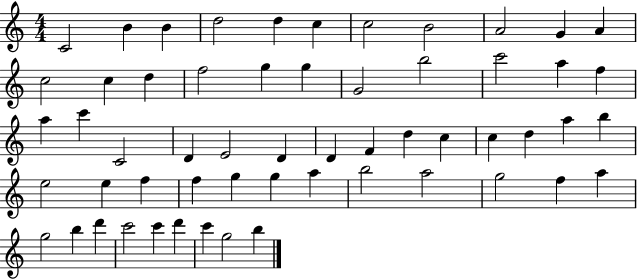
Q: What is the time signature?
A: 4/4